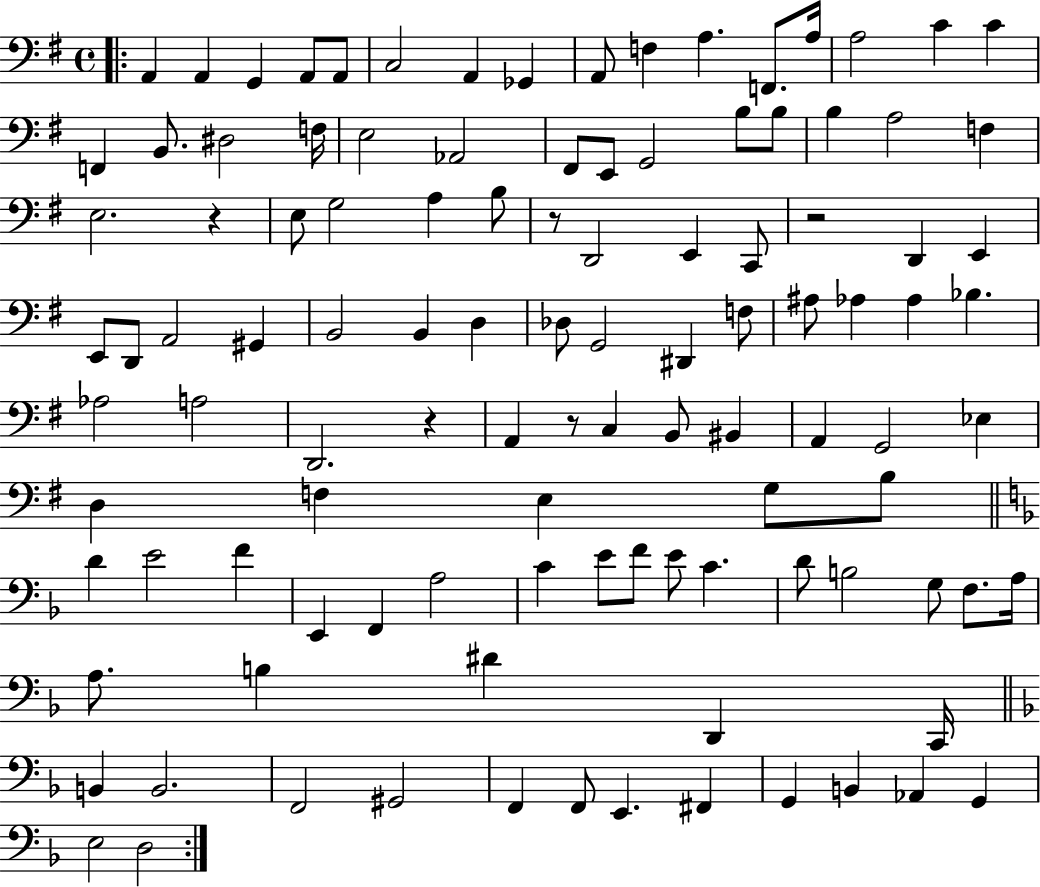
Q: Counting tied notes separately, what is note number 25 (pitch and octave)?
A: G2